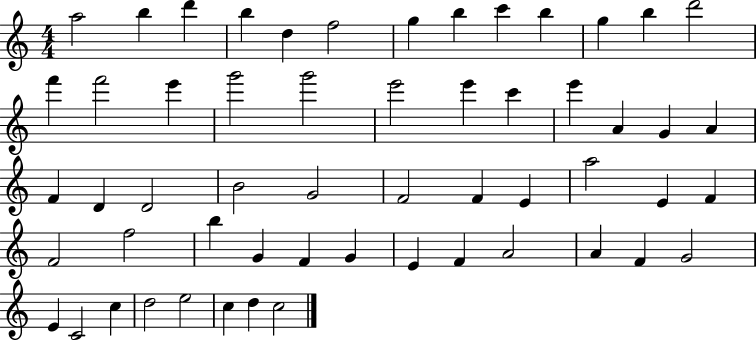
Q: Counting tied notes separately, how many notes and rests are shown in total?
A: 56